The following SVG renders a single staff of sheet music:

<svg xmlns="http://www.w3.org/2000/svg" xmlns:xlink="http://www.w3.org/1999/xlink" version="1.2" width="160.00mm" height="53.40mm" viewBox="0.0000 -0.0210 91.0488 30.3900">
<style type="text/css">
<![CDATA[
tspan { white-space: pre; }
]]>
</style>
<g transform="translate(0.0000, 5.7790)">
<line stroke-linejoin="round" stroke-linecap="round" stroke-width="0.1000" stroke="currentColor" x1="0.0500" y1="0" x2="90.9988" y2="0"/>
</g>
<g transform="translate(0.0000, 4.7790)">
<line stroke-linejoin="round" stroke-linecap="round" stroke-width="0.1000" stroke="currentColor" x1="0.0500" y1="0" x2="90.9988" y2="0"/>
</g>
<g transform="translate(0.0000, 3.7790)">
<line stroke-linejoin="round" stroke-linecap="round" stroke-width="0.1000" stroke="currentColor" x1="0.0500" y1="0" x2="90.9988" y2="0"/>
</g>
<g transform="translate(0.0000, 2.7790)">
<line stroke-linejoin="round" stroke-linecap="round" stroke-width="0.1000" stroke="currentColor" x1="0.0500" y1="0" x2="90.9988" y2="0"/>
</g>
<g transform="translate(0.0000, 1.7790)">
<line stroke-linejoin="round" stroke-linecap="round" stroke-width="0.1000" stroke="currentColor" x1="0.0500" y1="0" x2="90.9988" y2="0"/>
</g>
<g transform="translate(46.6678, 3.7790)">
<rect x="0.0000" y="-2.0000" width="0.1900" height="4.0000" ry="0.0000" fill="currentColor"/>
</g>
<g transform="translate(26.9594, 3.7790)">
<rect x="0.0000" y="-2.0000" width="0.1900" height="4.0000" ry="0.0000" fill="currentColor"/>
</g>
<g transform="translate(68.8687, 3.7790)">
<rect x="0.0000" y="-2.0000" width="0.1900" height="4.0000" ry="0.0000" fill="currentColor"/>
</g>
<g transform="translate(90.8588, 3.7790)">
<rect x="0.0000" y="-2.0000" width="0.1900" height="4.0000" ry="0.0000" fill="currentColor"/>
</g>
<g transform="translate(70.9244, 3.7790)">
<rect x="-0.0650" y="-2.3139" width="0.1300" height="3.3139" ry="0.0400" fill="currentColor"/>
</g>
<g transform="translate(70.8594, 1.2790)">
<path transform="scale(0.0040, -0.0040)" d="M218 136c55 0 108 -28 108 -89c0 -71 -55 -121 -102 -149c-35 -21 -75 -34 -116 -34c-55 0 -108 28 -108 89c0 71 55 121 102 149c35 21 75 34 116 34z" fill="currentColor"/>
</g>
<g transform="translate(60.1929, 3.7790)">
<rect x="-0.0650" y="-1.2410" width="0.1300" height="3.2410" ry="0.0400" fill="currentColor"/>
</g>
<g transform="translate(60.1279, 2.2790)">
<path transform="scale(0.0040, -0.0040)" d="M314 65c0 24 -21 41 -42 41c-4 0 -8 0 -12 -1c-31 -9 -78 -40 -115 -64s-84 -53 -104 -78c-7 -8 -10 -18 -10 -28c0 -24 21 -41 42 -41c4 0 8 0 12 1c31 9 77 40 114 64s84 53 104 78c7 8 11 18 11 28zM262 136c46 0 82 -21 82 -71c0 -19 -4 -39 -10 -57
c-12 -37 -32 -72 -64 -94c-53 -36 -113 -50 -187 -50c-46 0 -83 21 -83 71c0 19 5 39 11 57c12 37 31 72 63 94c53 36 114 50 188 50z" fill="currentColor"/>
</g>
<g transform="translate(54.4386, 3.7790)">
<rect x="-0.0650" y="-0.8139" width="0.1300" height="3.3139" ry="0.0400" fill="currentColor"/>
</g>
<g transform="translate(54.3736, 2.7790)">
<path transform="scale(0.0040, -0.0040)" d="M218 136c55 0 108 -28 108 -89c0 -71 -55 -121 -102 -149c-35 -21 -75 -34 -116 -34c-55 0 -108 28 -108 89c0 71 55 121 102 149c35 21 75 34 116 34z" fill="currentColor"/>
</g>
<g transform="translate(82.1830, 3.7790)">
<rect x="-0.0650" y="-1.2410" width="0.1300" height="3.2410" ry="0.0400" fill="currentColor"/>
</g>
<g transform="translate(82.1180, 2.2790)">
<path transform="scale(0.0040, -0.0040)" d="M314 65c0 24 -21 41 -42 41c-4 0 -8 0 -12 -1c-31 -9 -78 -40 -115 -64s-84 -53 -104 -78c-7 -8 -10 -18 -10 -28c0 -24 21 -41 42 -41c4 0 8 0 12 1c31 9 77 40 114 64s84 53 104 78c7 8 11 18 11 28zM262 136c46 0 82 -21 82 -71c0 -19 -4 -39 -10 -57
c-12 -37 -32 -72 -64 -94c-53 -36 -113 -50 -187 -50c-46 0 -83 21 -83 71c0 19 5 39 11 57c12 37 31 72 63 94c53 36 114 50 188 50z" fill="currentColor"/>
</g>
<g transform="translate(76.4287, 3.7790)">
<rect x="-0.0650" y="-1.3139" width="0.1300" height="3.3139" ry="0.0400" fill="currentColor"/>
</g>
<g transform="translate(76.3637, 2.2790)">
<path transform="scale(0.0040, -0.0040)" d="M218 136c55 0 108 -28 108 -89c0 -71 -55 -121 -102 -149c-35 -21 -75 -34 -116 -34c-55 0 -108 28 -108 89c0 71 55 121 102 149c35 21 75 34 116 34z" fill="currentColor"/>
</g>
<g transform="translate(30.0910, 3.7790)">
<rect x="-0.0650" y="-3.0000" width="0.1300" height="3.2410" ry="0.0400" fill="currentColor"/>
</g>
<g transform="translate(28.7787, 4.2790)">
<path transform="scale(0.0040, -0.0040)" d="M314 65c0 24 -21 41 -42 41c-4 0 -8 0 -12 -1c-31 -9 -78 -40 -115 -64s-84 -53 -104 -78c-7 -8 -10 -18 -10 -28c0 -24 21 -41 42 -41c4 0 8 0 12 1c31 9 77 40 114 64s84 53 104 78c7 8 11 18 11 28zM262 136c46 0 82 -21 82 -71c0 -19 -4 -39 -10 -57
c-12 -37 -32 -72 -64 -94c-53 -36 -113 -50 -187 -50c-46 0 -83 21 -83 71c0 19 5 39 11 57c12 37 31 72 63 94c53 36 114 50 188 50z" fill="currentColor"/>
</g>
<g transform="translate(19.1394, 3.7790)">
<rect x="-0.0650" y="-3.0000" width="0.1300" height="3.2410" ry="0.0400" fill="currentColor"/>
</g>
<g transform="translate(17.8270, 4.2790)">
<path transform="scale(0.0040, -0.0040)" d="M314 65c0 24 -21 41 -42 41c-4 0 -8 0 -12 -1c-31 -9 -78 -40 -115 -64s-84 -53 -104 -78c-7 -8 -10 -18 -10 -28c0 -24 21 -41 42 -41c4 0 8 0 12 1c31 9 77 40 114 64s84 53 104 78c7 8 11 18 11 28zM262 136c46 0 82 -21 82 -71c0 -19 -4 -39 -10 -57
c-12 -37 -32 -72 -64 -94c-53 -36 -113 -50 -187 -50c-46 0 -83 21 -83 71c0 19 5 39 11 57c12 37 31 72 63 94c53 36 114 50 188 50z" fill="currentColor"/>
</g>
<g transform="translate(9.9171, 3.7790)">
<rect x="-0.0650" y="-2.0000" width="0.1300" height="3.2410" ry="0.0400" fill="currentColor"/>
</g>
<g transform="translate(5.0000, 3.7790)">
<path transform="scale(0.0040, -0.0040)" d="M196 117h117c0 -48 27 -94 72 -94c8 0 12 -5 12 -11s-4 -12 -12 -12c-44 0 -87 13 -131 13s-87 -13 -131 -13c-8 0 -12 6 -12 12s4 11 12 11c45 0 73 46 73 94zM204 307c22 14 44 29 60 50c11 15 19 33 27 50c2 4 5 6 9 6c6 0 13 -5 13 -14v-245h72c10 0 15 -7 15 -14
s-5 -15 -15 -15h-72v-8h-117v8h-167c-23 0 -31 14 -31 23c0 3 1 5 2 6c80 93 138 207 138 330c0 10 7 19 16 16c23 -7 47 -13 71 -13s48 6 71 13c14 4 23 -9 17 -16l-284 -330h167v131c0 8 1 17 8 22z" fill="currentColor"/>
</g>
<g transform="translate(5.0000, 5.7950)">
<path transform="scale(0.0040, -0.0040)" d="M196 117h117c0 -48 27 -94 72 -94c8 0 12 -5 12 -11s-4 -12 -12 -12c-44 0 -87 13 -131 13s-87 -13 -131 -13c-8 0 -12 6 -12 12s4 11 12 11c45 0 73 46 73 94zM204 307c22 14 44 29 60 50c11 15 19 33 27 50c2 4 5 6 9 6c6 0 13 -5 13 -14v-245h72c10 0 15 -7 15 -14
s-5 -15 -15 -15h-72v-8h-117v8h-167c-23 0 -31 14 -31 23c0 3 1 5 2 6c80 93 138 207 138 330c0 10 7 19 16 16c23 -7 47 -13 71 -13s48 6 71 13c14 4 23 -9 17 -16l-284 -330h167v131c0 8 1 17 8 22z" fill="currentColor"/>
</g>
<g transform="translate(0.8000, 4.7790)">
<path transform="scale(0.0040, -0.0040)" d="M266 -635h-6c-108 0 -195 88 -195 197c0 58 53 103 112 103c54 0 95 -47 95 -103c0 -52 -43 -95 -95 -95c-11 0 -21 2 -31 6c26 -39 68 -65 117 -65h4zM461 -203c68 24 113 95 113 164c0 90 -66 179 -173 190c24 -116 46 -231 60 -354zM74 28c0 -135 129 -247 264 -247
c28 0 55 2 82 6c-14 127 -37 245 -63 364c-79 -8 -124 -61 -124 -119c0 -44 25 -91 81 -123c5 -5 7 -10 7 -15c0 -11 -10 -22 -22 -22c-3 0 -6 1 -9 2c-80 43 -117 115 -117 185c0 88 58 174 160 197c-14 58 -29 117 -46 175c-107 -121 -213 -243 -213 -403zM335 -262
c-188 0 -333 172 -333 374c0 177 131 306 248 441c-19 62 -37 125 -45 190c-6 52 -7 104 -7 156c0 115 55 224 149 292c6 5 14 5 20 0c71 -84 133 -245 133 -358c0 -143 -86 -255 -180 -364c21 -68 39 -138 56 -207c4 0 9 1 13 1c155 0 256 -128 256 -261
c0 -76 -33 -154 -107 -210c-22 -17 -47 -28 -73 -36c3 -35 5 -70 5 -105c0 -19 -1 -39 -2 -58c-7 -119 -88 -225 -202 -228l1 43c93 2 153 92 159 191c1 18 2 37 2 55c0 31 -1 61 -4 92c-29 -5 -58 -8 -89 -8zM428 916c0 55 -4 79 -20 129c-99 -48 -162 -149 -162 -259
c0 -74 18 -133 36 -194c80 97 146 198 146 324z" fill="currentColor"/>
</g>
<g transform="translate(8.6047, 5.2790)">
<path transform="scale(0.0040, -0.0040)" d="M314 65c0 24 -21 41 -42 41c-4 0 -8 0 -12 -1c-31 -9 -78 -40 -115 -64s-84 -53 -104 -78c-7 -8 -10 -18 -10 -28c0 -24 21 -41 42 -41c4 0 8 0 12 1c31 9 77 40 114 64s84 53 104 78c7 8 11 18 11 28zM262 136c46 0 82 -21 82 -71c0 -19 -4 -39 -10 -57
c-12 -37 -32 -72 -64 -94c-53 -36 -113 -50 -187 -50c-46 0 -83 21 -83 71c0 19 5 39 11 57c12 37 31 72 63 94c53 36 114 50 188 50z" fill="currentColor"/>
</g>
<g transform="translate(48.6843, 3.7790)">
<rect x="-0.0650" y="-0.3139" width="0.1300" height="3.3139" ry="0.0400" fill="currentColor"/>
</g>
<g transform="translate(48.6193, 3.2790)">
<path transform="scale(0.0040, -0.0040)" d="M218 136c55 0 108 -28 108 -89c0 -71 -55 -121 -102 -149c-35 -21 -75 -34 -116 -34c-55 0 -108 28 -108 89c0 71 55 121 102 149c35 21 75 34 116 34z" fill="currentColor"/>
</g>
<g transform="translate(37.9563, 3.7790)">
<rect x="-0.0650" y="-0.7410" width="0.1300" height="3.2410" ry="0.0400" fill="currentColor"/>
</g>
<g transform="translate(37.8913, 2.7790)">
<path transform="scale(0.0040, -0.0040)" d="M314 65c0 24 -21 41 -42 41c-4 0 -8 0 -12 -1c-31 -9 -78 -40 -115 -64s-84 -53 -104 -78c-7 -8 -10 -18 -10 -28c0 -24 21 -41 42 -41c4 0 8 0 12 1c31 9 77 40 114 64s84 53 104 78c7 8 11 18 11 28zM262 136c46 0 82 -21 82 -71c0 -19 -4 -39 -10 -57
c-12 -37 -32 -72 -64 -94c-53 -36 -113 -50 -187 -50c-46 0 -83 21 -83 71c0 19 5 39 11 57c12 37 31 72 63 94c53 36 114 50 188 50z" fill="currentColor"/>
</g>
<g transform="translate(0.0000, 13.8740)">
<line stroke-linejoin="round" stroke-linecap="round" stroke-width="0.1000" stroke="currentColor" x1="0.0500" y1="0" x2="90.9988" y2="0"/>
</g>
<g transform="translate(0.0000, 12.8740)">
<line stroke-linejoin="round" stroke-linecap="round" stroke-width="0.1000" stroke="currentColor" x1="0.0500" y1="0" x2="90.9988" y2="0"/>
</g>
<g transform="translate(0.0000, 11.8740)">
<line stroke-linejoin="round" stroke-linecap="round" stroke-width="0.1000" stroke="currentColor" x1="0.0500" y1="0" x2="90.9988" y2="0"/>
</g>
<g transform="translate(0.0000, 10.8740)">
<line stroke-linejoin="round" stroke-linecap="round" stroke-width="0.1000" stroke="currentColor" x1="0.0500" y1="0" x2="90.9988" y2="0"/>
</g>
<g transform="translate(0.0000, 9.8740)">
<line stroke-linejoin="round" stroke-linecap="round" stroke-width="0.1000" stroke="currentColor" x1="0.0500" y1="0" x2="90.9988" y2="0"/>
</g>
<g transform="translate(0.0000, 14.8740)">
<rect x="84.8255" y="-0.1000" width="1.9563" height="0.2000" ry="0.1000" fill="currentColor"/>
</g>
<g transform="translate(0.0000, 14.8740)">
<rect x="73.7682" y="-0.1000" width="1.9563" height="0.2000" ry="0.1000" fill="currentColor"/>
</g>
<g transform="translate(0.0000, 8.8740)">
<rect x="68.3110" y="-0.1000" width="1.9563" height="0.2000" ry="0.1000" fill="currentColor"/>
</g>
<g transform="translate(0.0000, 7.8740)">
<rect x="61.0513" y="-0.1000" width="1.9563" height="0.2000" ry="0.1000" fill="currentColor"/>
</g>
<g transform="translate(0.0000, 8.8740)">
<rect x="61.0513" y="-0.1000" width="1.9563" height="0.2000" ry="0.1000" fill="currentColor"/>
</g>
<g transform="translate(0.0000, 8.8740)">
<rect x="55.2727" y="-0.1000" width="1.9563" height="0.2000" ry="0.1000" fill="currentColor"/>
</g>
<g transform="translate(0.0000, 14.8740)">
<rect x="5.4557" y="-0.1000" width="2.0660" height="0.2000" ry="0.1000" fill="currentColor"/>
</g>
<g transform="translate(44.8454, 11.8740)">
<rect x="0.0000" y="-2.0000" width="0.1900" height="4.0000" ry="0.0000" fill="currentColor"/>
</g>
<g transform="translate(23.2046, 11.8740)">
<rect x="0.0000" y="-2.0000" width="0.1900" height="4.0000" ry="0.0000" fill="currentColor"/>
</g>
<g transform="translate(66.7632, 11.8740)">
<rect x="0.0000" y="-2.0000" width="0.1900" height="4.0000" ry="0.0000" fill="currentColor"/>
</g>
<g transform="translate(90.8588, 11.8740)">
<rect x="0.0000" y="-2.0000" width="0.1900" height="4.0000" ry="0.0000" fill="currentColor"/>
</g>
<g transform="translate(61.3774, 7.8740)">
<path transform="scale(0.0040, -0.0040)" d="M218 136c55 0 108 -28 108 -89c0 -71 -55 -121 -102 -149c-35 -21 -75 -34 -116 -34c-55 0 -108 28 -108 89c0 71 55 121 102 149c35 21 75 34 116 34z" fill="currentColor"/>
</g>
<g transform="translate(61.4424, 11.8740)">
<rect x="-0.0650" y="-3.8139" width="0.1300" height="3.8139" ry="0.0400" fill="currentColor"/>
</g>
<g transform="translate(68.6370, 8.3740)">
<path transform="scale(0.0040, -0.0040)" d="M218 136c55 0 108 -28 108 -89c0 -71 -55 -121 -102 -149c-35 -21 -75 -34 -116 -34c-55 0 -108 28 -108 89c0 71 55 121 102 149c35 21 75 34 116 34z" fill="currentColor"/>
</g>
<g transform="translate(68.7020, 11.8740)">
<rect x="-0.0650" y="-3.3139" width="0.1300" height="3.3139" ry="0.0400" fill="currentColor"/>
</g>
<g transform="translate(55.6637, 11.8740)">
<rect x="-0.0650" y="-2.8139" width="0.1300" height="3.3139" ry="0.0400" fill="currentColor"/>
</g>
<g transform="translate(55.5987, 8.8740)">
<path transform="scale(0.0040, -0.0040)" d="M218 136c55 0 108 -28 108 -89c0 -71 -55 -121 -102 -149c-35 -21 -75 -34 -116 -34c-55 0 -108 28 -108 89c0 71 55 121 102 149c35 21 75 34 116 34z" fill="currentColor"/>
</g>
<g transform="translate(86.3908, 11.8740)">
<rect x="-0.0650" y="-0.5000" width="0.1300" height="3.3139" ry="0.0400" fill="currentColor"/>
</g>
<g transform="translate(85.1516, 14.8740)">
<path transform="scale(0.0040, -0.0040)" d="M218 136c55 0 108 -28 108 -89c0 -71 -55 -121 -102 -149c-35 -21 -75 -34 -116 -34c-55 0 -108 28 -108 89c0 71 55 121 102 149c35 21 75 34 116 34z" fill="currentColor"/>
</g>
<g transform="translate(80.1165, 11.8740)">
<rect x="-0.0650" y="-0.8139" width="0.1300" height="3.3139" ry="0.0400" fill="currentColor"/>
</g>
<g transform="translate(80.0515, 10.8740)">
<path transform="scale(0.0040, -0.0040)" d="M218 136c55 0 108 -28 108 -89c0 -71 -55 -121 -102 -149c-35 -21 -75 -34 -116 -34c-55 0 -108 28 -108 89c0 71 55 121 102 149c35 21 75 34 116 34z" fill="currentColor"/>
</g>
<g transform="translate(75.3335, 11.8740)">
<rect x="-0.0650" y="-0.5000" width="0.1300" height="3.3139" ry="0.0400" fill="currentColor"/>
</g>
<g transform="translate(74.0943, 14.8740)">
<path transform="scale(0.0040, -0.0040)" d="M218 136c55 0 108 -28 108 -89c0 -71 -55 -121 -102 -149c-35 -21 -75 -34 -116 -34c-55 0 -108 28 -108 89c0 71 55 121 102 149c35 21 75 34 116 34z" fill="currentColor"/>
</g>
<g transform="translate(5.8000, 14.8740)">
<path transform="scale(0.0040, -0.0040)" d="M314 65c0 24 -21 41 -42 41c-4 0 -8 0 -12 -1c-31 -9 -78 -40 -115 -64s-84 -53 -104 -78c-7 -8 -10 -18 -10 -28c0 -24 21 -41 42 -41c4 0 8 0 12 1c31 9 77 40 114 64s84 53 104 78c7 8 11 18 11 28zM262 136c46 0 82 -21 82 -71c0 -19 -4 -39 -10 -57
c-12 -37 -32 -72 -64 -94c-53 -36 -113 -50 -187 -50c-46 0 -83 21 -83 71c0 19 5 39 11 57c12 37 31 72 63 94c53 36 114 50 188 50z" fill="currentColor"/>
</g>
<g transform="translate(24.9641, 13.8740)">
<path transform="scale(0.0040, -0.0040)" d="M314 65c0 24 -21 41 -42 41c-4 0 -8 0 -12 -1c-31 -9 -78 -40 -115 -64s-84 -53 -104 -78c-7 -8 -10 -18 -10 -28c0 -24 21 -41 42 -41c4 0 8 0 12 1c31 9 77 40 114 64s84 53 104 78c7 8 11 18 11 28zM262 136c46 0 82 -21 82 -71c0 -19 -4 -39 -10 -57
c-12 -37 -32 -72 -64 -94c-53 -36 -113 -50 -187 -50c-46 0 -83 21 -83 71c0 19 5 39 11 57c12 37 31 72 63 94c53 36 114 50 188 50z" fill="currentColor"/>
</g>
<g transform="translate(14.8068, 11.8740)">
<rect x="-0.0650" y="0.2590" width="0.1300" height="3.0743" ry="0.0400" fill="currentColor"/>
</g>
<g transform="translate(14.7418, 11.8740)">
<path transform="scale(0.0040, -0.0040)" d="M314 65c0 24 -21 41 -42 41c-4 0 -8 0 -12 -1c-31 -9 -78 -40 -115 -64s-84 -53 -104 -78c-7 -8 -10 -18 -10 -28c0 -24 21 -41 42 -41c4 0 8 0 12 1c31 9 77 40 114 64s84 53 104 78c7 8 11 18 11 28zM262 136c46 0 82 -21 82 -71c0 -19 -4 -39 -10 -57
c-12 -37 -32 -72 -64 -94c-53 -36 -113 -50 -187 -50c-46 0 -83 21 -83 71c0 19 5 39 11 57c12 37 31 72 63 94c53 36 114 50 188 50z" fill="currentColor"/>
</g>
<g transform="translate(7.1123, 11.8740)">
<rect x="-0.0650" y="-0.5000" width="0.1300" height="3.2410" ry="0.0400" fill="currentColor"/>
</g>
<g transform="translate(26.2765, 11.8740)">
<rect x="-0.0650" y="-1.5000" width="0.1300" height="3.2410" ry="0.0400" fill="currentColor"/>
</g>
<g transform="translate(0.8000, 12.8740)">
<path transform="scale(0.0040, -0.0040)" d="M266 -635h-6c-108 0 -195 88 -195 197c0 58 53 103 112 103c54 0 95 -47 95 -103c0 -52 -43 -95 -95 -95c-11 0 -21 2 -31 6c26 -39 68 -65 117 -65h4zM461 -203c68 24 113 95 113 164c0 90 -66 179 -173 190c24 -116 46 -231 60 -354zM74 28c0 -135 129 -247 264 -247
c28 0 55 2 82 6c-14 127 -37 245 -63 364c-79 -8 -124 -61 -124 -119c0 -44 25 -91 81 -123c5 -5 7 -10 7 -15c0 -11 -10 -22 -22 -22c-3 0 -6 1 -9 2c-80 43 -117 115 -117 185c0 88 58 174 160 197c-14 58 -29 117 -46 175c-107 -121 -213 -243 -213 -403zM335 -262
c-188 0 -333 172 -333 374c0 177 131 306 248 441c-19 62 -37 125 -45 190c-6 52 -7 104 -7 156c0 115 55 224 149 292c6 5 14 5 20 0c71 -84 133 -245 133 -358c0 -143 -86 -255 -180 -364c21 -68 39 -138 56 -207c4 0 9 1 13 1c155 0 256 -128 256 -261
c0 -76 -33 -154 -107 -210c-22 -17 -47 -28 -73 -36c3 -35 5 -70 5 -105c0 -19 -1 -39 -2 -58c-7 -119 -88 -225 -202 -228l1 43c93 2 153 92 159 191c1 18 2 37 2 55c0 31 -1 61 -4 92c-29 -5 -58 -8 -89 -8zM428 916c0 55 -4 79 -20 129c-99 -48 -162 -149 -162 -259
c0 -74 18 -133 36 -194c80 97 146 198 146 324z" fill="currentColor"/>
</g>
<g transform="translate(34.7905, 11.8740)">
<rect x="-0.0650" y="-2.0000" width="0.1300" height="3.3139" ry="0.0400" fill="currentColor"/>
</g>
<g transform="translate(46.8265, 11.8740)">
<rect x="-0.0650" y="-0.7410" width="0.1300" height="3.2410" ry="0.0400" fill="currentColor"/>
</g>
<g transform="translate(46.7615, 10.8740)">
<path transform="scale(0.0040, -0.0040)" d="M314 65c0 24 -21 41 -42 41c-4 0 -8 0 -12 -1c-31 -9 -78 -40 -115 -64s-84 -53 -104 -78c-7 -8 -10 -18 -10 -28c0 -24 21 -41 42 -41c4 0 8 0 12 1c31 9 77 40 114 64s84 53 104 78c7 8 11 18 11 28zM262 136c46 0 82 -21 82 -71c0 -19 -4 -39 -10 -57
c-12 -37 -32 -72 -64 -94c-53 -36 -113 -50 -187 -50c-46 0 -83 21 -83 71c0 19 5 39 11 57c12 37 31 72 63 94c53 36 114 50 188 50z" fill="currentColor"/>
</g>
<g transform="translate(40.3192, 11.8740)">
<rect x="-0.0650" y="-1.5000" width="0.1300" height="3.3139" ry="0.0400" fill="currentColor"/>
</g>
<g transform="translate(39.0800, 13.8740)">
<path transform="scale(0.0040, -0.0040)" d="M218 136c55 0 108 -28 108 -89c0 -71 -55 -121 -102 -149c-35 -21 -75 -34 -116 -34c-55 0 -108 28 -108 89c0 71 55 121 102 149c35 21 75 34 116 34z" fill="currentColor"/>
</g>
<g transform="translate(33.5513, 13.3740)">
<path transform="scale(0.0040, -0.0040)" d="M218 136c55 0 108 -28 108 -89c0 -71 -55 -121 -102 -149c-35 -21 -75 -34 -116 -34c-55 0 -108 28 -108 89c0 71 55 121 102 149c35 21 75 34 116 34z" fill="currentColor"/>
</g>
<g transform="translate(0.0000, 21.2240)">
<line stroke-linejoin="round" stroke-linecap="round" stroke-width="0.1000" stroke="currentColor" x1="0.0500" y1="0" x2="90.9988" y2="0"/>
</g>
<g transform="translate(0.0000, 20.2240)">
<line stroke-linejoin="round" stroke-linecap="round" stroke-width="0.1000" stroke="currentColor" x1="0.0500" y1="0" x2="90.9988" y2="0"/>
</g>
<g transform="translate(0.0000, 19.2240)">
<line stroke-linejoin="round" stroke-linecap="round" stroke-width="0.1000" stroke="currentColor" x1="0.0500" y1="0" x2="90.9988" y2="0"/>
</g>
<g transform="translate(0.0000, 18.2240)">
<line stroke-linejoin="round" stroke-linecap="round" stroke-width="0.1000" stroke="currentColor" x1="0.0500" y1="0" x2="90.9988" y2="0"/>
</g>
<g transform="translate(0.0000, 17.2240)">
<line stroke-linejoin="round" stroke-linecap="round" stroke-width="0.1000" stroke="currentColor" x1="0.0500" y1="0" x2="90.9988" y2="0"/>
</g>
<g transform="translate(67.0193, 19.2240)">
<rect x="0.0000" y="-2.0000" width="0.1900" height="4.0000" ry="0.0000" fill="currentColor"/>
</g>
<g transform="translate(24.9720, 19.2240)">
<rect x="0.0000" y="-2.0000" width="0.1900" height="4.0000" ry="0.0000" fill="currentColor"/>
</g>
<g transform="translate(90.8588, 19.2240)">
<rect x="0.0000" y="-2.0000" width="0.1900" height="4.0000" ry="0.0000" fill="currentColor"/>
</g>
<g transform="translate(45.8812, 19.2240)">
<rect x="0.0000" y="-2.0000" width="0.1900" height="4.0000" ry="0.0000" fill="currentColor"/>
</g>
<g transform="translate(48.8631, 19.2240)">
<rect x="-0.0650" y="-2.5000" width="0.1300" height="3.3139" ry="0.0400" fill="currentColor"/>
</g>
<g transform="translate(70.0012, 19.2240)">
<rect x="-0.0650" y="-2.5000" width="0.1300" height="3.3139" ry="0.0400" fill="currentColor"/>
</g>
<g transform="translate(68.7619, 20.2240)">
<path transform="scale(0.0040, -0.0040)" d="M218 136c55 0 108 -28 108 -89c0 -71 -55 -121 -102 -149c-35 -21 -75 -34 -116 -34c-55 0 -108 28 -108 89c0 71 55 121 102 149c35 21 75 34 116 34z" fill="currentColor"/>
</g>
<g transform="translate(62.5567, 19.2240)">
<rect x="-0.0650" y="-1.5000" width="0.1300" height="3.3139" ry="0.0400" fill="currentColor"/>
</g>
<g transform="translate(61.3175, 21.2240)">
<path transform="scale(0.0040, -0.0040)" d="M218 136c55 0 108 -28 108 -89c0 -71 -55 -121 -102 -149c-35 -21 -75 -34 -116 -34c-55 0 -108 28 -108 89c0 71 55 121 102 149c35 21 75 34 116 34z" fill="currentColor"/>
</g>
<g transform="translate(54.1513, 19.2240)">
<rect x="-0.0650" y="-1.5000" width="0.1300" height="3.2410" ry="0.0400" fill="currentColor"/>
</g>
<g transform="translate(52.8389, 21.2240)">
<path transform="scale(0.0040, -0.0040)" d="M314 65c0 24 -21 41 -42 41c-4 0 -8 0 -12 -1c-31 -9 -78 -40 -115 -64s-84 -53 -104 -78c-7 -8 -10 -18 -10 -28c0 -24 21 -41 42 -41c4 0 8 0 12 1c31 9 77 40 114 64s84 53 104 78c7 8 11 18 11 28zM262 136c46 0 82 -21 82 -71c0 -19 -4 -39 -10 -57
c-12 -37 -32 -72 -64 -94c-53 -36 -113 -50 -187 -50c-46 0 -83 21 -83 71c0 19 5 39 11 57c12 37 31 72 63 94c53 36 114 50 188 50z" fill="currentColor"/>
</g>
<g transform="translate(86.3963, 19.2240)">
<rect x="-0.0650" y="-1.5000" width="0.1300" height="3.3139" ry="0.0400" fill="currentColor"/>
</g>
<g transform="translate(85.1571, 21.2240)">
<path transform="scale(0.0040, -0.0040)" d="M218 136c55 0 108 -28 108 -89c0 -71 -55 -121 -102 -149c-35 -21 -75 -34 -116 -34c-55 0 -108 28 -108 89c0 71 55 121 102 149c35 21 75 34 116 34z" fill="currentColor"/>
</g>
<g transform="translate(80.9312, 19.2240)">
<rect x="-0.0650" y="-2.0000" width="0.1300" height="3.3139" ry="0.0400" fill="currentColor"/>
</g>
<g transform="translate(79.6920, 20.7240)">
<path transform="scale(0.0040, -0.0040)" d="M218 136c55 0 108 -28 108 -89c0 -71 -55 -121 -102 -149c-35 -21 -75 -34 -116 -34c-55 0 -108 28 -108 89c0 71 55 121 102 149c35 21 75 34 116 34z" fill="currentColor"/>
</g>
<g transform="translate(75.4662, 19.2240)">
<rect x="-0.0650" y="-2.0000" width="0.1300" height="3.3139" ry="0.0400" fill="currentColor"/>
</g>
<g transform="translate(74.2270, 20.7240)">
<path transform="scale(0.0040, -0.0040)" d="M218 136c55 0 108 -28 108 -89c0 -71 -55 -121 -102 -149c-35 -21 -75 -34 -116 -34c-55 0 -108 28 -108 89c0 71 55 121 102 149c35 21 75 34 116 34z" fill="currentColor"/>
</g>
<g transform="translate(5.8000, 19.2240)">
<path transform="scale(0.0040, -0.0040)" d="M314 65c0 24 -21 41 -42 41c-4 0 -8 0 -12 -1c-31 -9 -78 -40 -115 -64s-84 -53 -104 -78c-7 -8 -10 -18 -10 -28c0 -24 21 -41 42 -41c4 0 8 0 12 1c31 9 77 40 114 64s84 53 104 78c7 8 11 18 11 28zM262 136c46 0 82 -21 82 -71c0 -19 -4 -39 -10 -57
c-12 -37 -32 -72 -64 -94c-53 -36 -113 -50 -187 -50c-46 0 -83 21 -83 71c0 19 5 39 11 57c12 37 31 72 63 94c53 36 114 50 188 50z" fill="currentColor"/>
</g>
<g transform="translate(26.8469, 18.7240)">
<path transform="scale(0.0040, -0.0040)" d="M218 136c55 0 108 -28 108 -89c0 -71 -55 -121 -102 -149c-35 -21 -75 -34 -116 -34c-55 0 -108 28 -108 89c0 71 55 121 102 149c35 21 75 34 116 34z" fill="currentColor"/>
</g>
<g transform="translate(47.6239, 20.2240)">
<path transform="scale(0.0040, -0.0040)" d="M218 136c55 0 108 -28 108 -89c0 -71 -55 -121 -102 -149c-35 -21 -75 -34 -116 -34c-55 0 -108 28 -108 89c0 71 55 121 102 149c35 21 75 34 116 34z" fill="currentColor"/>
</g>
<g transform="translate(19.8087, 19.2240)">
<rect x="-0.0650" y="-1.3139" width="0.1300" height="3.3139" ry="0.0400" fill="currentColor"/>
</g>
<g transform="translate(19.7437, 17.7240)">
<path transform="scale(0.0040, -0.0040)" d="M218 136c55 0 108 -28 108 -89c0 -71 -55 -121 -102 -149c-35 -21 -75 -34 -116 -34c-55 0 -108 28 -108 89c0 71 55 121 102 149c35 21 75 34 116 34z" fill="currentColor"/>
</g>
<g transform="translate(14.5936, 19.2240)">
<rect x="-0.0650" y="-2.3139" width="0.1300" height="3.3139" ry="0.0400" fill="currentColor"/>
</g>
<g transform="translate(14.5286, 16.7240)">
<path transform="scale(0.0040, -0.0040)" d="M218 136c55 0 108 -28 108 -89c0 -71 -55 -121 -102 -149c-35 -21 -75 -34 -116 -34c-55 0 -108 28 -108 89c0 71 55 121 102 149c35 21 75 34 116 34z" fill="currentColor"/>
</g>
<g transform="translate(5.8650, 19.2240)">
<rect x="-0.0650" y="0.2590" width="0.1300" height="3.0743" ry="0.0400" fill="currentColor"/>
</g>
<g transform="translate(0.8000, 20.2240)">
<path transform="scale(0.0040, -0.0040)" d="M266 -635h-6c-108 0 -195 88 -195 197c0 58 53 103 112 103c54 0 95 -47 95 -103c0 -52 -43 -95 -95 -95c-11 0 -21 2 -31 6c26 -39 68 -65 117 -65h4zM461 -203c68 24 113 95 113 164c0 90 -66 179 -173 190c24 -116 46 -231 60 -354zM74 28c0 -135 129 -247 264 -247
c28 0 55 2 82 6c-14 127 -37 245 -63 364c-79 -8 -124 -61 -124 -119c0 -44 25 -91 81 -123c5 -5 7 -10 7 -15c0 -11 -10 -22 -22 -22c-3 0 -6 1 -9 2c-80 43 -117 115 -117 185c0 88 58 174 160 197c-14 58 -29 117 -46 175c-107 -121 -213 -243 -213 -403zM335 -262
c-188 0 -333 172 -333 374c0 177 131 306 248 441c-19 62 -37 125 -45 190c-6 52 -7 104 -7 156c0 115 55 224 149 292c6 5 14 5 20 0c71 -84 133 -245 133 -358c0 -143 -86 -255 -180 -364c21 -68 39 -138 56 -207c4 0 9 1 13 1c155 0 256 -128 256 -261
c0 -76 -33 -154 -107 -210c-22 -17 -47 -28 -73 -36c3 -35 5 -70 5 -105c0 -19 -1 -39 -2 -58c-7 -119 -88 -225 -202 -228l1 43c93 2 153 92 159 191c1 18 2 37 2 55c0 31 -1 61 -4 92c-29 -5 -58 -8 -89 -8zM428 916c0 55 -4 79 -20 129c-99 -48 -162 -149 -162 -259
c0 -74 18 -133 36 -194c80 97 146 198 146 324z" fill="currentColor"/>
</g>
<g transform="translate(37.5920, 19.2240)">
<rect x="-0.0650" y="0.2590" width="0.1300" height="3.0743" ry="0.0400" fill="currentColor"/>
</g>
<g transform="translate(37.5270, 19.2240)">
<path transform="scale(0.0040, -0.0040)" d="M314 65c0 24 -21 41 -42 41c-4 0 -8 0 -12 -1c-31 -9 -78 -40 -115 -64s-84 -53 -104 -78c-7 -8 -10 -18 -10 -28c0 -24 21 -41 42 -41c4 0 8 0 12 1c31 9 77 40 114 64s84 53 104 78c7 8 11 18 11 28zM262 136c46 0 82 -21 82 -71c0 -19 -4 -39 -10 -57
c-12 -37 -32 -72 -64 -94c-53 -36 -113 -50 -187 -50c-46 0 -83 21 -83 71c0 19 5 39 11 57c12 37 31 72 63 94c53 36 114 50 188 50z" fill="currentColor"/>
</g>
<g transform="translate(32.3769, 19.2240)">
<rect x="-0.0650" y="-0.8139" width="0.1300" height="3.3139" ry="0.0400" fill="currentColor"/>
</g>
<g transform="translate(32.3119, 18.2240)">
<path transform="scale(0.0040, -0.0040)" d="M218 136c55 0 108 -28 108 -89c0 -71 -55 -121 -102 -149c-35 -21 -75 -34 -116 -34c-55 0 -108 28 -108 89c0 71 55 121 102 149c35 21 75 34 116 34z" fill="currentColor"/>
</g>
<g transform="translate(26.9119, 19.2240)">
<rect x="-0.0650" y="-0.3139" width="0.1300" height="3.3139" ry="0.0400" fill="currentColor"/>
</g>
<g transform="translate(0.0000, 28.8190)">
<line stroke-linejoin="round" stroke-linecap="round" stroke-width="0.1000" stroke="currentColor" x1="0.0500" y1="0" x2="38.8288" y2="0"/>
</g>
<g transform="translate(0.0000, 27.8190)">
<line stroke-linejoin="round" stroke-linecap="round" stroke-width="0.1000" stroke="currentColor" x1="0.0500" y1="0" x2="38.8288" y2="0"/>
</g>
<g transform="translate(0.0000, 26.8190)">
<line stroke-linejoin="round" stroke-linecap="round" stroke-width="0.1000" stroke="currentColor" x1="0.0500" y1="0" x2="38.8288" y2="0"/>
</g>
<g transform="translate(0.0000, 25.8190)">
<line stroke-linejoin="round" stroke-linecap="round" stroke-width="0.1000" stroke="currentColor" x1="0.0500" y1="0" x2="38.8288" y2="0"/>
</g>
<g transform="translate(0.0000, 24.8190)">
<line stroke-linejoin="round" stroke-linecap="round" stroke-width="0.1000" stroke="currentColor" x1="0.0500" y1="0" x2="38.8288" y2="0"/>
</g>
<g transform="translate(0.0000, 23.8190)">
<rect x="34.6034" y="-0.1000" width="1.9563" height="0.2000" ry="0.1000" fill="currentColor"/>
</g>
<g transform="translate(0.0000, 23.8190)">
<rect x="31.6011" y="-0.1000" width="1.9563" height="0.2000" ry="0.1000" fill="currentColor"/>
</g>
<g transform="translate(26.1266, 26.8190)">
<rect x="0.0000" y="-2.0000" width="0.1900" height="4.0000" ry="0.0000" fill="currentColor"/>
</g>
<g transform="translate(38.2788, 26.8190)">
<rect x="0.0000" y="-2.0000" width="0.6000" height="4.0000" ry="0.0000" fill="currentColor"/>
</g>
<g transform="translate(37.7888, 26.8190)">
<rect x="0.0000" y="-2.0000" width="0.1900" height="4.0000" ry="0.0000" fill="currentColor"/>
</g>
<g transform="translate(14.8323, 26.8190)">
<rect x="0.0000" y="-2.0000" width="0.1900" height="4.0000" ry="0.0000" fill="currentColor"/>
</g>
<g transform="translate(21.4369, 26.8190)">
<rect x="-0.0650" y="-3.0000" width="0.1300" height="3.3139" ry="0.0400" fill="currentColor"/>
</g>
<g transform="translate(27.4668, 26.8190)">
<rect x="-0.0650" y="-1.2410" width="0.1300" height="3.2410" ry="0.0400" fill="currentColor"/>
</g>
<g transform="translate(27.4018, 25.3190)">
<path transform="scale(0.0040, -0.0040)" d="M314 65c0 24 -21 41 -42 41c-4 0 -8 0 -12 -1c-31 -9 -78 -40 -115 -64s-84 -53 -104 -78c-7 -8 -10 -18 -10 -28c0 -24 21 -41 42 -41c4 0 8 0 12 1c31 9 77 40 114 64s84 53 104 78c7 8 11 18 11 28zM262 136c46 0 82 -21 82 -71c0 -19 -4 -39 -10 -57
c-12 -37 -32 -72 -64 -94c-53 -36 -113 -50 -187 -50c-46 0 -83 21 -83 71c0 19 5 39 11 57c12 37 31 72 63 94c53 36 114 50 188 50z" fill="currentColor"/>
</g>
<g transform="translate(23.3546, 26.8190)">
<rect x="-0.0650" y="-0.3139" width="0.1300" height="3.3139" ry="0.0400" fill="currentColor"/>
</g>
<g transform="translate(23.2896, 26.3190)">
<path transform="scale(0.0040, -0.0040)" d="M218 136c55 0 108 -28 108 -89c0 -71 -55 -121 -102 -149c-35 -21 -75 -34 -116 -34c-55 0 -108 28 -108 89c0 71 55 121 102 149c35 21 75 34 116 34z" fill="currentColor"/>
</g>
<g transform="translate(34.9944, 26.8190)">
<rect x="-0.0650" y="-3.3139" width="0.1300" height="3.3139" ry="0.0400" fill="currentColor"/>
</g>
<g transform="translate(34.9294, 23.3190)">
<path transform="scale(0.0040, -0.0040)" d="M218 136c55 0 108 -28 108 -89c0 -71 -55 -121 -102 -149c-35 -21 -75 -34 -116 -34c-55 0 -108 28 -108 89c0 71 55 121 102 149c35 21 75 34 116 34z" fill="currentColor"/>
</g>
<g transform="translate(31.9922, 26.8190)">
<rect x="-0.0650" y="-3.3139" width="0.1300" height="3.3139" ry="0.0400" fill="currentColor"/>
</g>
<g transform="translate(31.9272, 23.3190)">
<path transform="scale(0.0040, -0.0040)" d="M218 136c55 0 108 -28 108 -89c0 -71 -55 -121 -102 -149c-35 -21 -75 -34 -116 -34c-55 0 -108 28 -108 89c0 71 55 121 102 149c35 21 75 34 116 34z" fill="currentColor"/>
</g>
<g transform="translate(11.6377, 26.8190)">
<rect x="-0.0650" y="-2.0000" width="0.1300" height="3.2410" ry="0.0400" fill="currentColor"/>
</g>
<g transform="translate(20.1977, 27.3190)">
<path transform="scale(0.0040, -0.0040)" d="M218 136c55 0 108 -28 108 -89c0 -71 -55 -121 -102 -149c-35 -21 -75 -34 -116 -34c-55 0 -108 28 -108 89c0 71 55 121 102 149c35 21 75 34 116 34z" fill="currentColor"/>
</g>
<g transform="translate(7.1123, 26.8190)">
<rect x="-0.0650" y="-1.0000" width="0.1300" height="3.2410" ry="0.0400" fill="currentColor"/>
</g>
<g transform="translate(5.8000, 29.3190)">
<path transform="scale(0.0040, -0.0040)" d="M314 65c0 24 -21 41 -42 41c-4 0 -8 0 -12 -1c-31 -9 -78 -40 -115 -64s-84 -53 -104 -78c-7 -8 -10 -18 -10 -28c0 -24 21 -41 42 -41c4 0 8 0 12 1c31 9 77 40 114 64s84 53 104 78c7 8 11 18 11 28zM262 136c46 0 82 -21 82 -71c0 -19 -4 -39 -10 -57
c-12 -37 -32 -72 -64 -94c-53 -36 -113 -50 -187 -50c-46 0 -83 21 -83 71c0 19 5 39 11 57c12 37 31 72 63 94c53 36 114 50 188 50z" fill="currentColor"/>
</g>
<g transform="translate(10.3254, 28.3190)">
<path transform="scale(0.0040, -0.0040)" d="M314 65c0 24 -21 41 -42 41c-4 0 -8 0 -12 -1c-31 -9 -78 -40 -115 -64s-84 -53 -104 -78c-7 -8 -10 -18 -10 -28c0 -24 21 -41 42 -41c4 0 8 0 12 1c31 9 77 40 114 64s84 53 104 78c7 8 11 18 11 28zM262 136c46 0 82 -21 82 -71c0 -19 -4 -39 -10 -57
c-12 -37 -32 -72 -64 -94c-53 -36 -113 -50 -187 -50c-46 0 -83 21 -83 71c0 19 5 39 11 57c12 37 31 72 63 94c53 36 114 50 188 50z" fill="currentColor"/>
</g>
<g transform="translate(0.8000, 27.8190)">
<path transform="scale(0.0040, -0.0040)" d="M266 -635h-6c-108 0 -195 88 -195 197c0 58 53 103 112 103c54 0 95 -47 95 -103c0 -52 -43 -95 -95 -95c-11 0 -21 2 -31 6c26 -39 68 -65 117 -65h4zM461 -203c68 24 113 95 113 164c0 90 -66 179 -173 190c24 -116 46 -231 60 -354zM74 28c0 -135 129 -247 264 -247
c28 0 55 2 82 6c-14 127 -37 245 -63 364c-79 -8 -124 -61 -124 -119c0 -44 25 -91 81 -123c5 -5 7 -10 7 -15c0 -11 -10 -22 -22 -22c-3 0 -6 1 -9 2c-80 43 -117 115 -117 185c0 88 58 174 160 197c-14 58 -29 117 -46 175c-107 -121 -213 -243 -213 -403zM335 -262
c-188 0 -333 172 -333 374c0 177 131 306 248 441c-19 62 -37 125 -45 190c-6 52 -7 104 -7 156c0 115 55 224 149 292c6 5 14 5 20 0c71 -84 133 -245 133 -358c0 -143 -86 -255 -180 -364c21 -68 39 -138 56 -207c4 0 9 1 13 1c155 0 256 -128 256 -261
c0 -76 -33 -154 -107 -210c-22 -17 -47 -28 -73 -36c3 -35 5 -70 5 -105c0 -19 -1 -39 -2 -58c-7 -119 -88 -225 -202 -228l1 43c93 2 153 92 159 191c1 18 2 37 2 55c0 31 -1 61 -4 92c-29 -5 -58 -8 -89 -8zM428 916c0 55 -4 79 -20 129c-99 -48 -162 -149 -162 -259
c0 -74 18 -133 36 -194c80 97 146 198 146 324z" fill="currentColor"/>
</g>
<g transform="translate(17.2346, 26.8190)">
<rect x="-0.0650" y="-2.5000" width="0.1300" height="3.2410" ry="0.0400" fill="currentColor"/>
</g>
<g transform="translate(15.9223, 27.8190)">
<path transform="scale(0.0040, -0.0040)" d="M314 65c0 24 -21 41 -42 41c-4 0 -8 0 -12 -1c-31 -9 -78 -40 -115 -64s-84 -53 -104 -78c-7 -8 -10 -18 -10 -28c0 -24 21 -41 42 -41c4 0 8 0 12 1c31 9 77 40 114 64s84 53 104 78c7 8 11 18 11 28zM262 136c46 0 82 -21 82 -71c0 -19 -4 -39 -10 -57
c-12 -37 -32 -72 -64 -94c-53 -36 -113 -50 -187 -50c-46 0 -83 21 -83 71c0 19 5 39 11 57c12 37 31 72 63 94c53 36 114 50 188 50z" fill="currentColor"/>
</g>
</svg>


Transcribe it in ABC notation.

X:1
T:
M:4/4
L:1/8
K:C
F4 A4 | A4 d4 | c2 d2 e4 | g2 e2 e4 |
C4 B4 | E4 F2 E2 | d4 a2 c'2 | b2 C2 d2 C2 |
B4 g2 e2 | c2 d2 B4 | G2 E4 E2 | G2 F2 F2 E2 |
D4 F4 | G4 A2 c2 | e4 b2 b2 |]